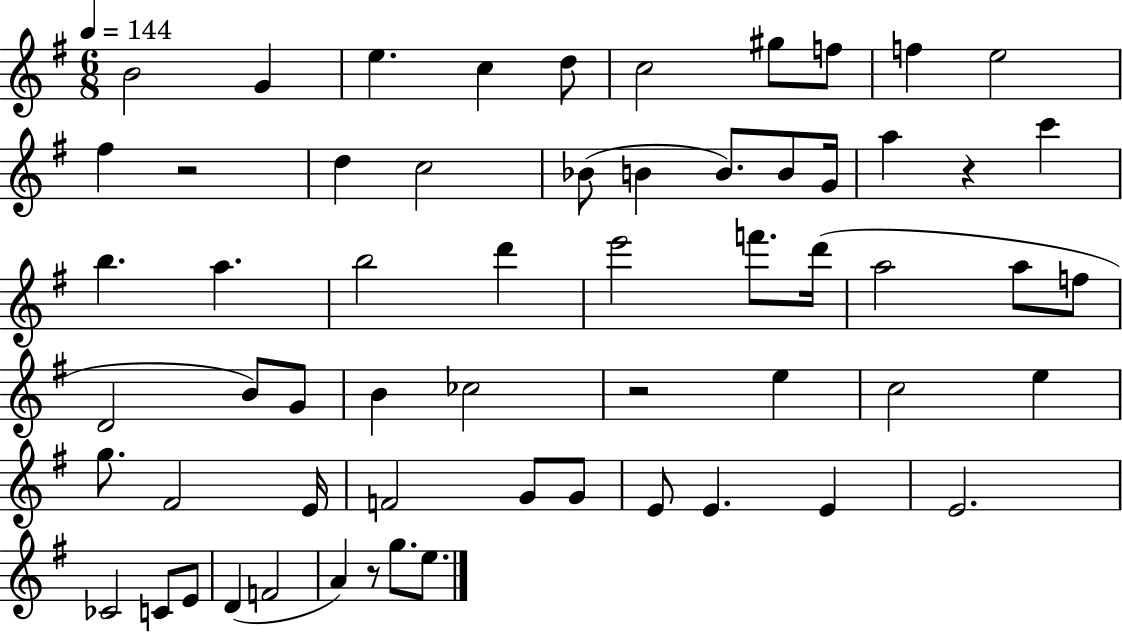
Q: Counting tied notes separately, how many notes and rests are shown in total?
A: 60